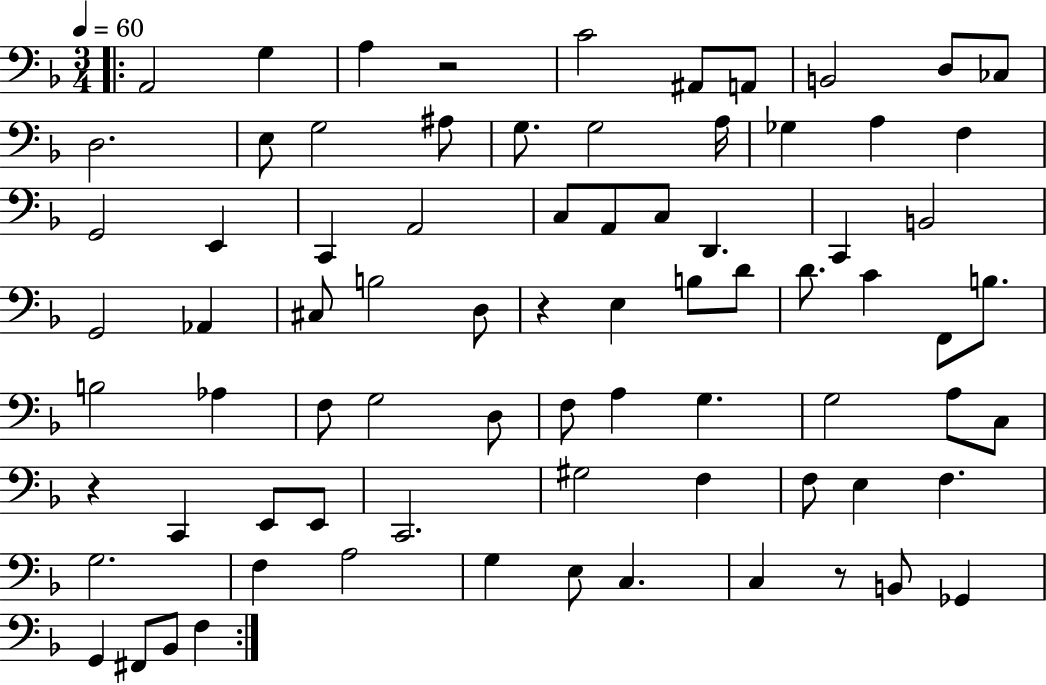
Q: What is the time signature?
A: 3/4